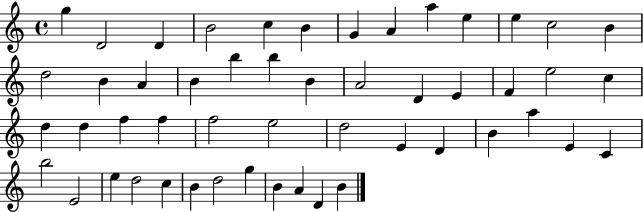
X:1
T:
M:C
L:1/8
K:C
g2 D4 D2 | B4 c2 B2 | G2 A2 a2 e2 | e2 c4 B2 |
d4 B2 A2 | B2 b2 b2 B2 | A4 D2 E2 | F2 e4 c2 |
d2 d2 f2 f2 | f4 e4 | d4 E2 D2 | B2 a2 E2 C2 |
b4 E4 | e2 d4 c2 | B2 d4 g2 | B2 A2 D2 B2 |]